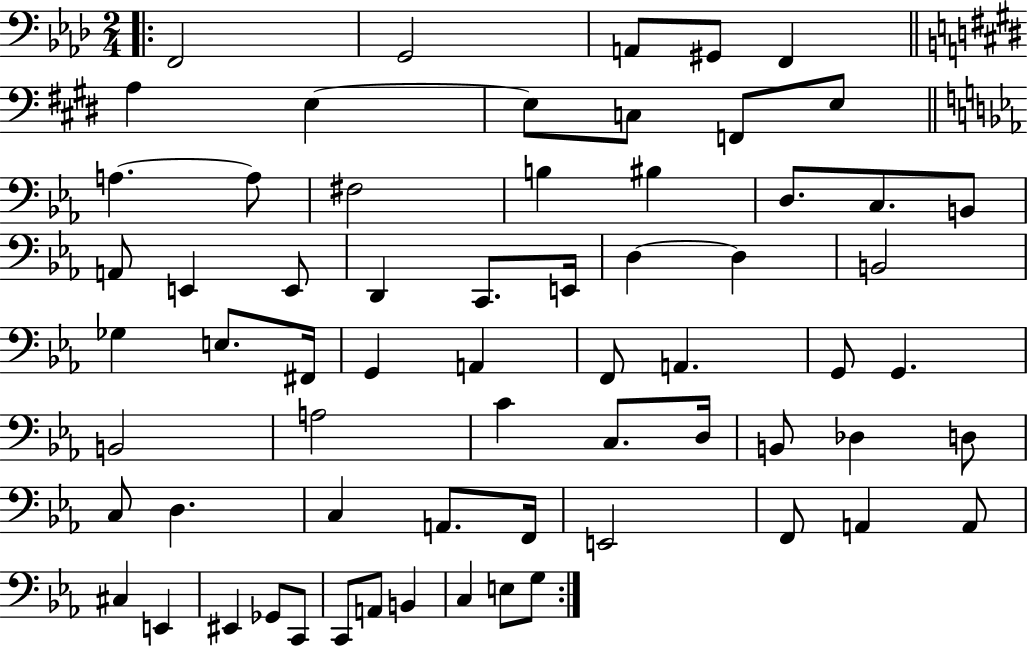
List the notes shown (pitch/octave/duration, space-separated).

F2/h G2/h A2/e G#2/e F2/q A3/q E3/q E3/e C3/e F2/e E3/e A3/q. A3/e F#3/h B3/q B#3/q D3/e. C3/e. B2/e A2/e E2/q E2/e D2/q C2/e. E2/s D3/q D3/q B2/h Gb3/q E3/e. F#2/s G2/q A2/q F2/e A2/q. G2/e G2/q. B2/h A3/h C4/q C3/e. D3/s B2/e Db3/q D3/e C3/e D3/q. C3/q A2/e. F2/s E2/h F2/e A2/q A2/e C#3/q E2/q E#2/q Gb2/e C2/e C2/e A2/e B2/q C3/q E3/e G3/e